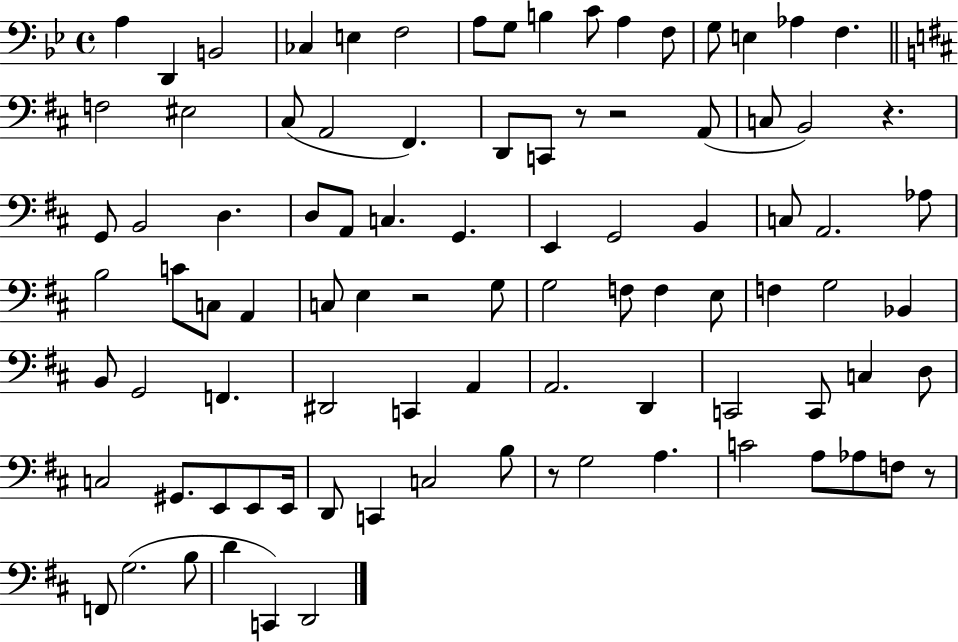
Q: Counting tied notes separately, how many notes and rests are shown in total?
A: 92